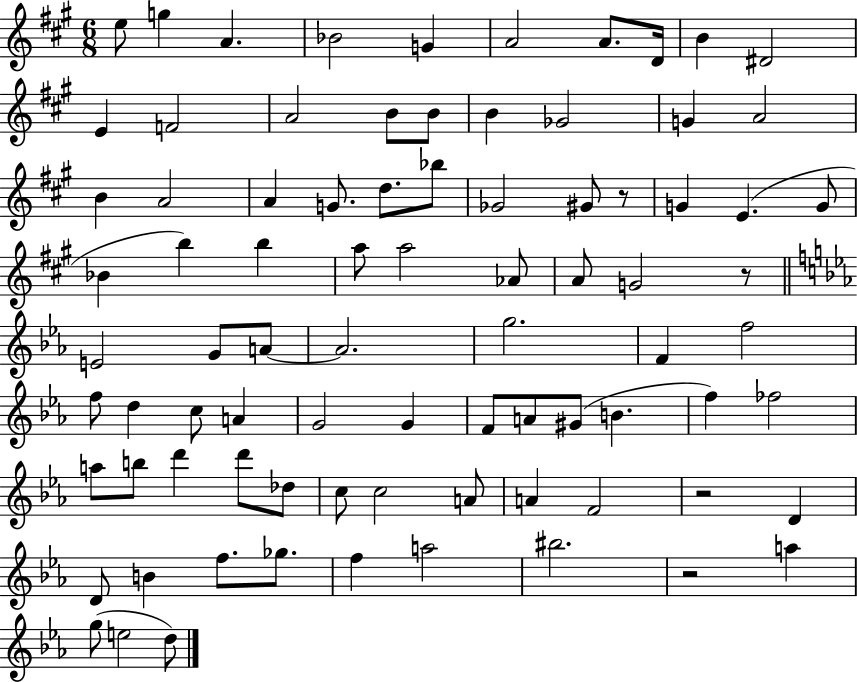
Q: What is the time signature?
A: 6/8